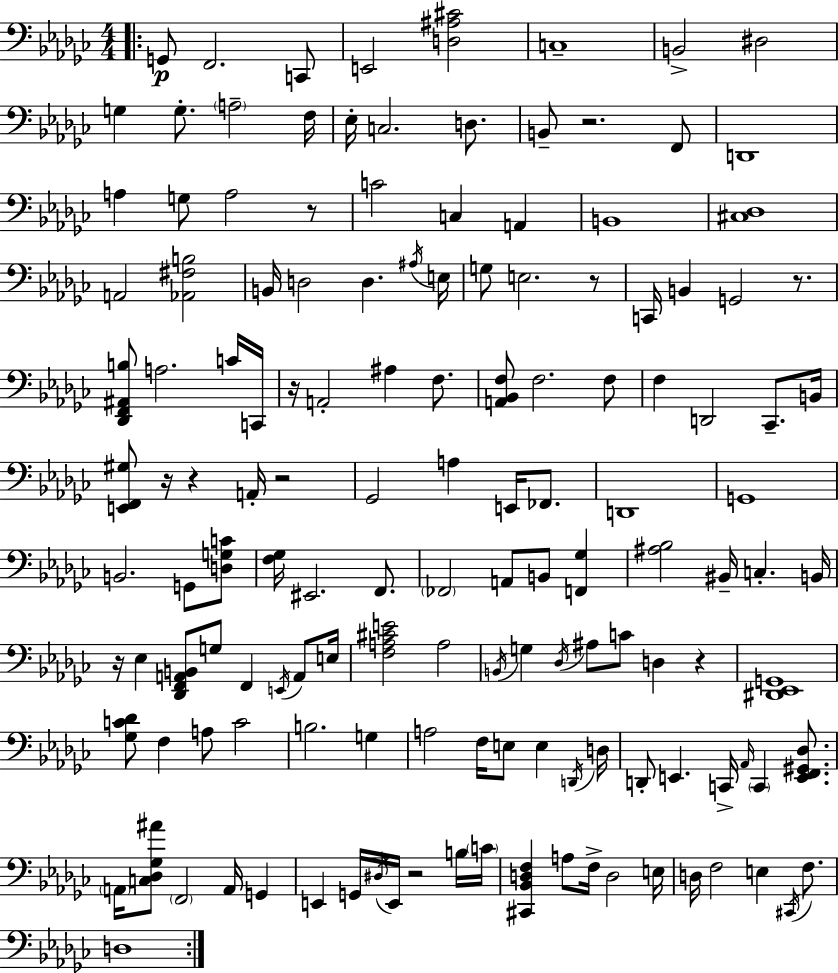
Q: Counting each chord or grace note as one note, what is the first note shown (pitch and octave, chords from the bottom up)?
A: G2